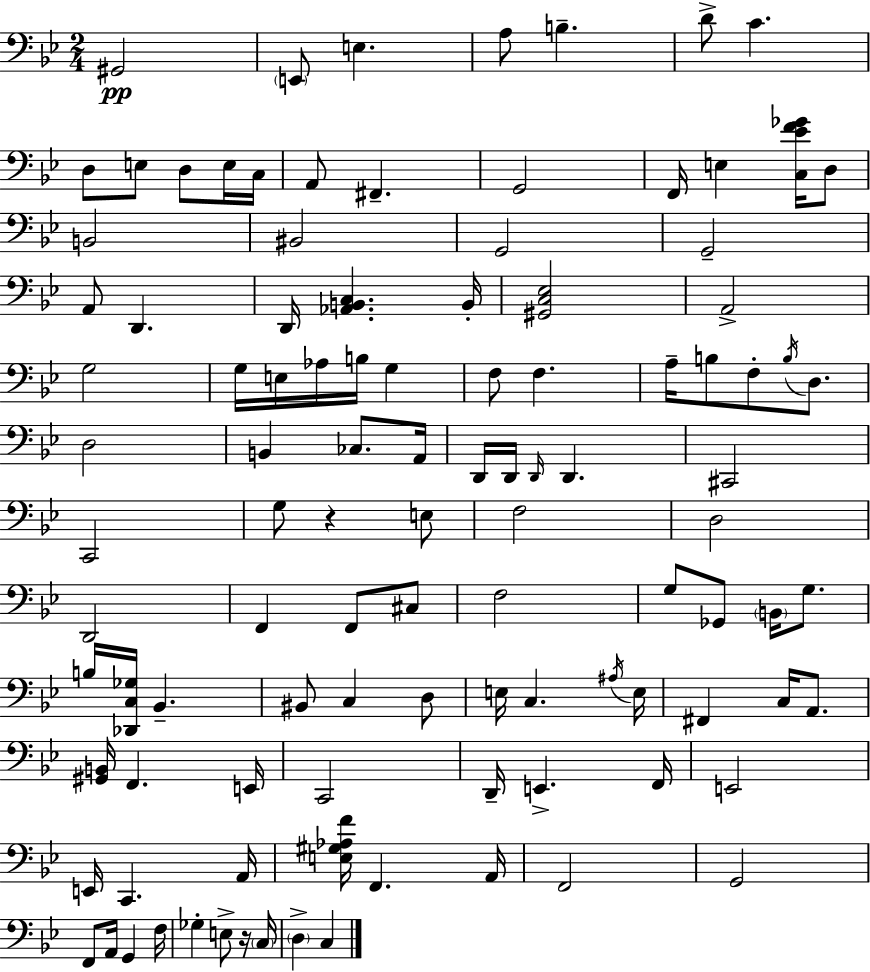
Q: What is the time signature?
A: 2/4